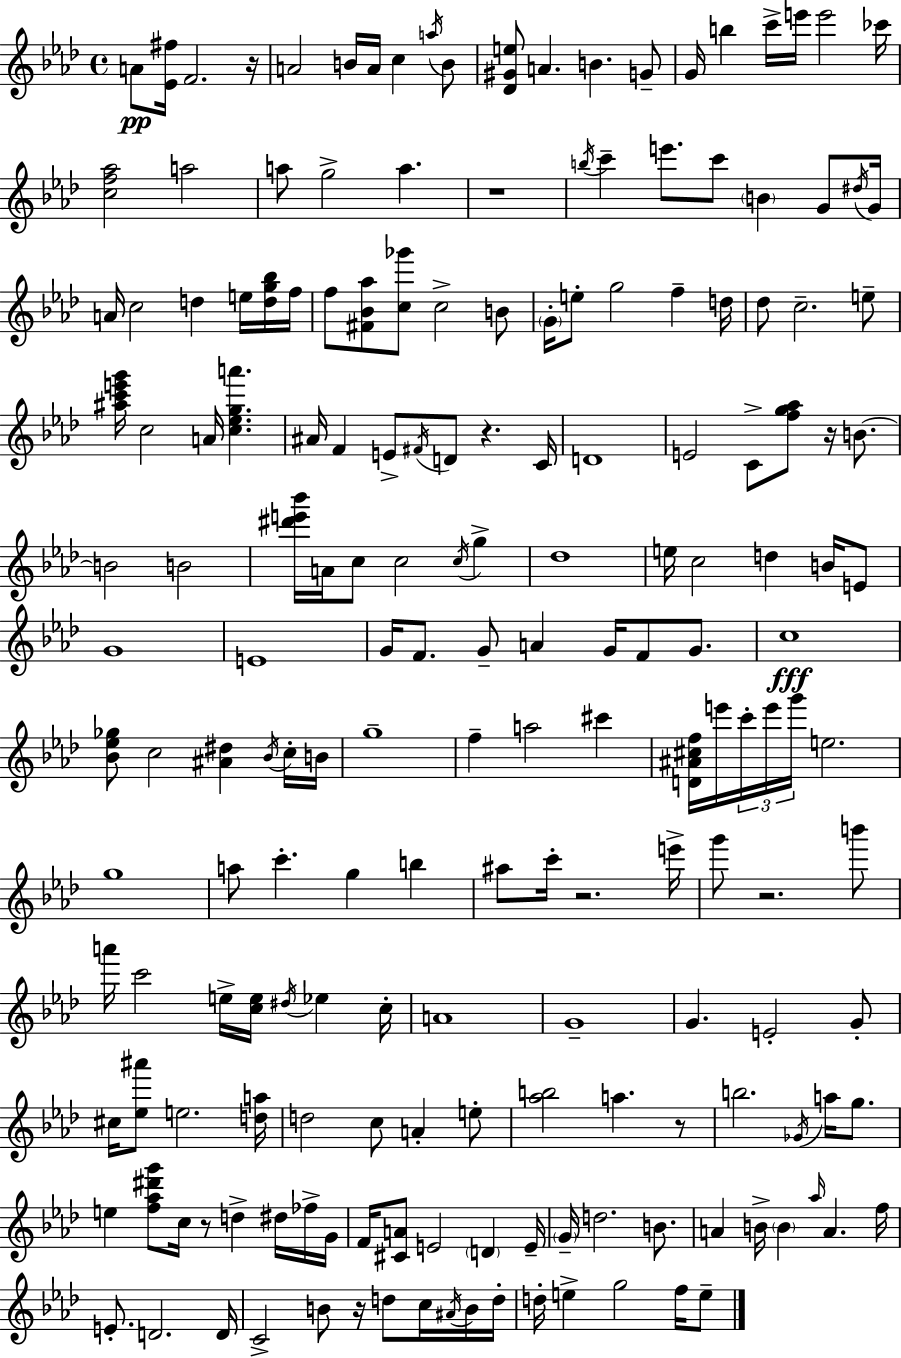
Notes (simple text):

A4/e [Eb4,F#5]/s F4/h. R/s A4/h B4/s A4/s C5/q {A5/s} B4/e [Db4,G#4,E5]/e A4/q. B4/q. G4/e G4/s B5/q C6/s E6/s E6/h Cb6/s [C5,F5,Ab5]/h A5/h A5/e G5/h A5/q. R/w {B5/s} C6/q E6/e. C6/e B4/q G4/e {D#5/s} G4/s A4/s C5/h D5/q E5/s [D5,G5,Bb5]/s F5/s F5/e [F#4,Bb4,Ab5]/e [C5,Gb6]/e C5/h B4/e G4/s E5/e G5/h F5/q D5/s Db5/e C5/h. E5/e [A#5,C6,E6,G6]/s C5/h A4/s [C5,Eb5,G5,A6]/q. A#4/s F4/q E4/e {F#4/s} D4/e R/q. C4/s D4/w E4/h C4/e [F5,G5,Ab5]/e R/s B4/e. B4/h B4/h [D#6,E6,Bb6]/s A4/s C5/e C5/h {C5/s} G5/q Db5/w E5/s C5/h D5/q B4/s E4/e G4/w E4/w G4/s F4/e. G4/e A4/q G4/s F4/e G4/e. C5/w [Bb4,Eb5,Gb5]/e C5/h [A#4,D#5]/q {Bb4/s} C5/s B4/s G5/w F5/q A5/h C#6/q [D4,A#4,C#5,F5]/s E6/s 3(C6/s E6/s G6/s) E5/h. G5/w A5/e C6/q. G5/q B5/q A#5/e C6/s R/h. E6/s G6/e R/h. B6/e A6/s C6/h E5/s [C5,E5]/s {D#5/s} Eb5/q C5/s A4/w G4/w G4/q. E4/h G4/e C#5/s [Eb5,A#6]/e E5/h. [D5,A5]/s D5/h C5/e A4/q E5/e [Ab5,B5]/h A5/q. R/e B5/h. {Gb4/s} A5/s G5/e. E5/q [F5,Ab5,D#6,G6]/e C5/s R/e D5/q D#5/s Fb5/s G4/s F4/s [C#4,A4]/e E4/h D4/q E4/s G4/s D5/h. B4/e. A4/q B4/s B4/q {Ab5/s} A4/q. F5/s E4/e. D4/h. D4/s C4/h B4/e R/s D5/e C5/s {A#4/s} B4/s D5/s D5/s E5/q G5/h F5/s E5/e